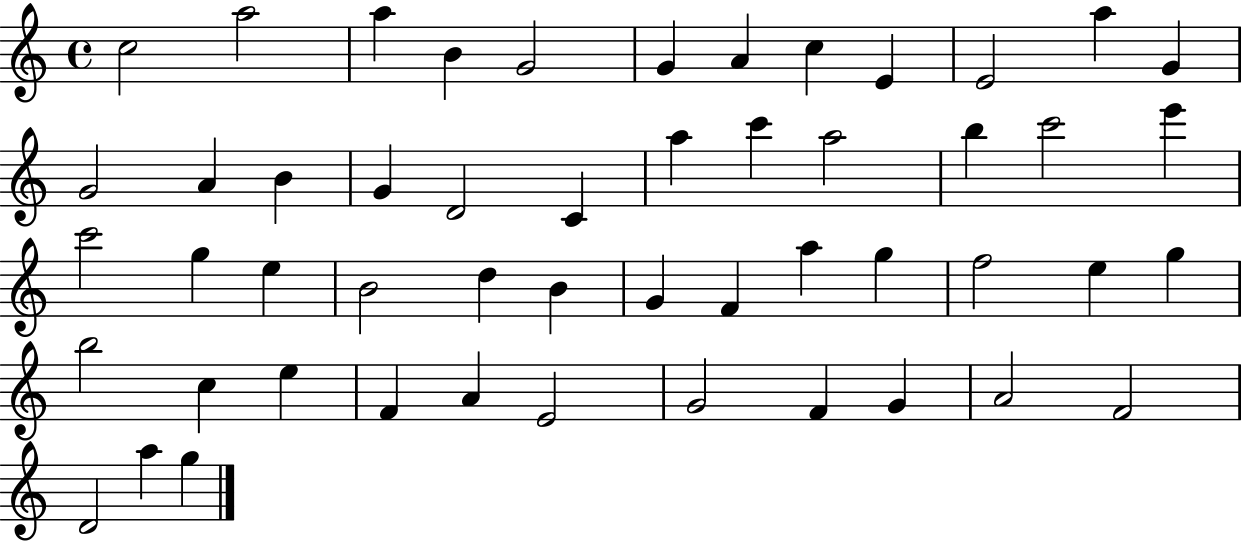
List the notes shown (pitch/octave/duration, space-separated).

C5/h A5/h A5/q B4/q G4/h G4/q A4/q C5/q E4/q E4/h A5/q G4/q G4/h A4/q B4/q G4/q D4/h C4/q A5/q C6/q A5/h B5/q C6/h E6/q C6/h G5/q E5/q B4/h D5/q B4/q G4/q F4/q A5/q G5/q F5/h E5/q G5/q B5/h C5/q E5/q F4/q A4/q E4/h G4/h F4/q G4/q A4/h F4/h D4/h A5/q G5/q